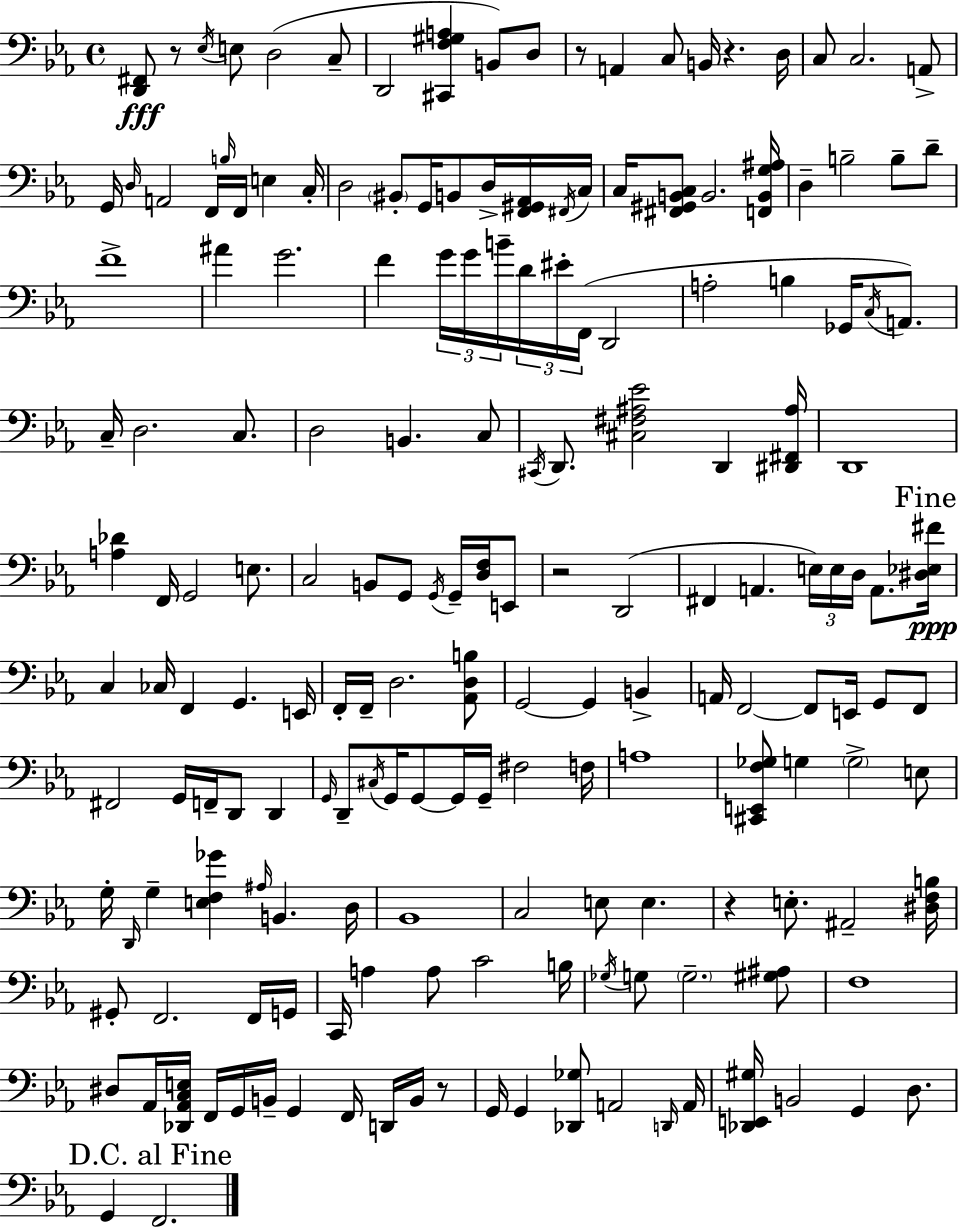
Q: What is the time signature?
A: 4/4